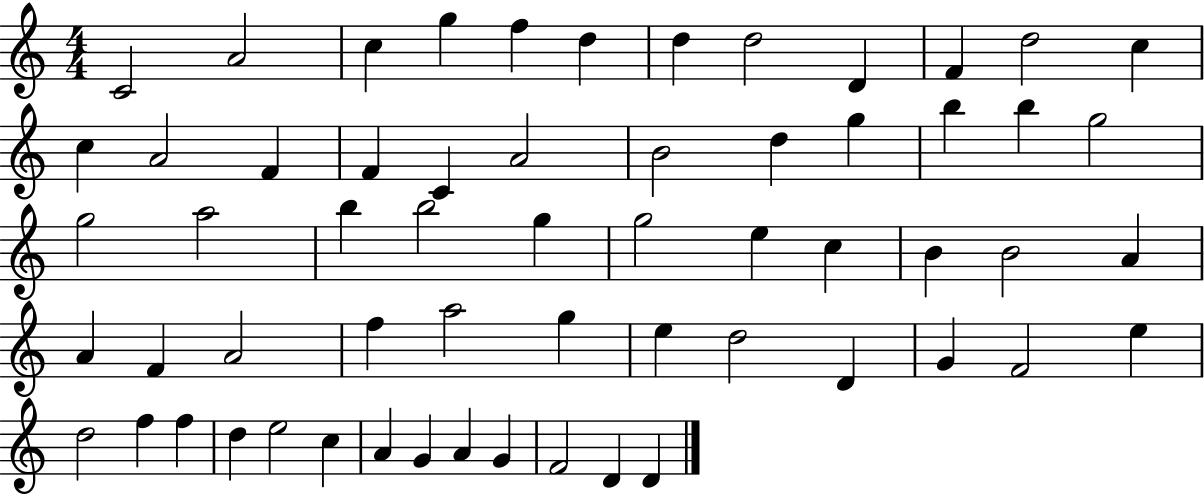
{
  \clef treble
  \numericTimeSignature
  \time 4/4
  \key c \major
  c'2 a'2 | c''4 g''4 f''4 d''4 | d''4 d''2 d'4 | f'4 d''2 c''4 | \break c''4 a'2 f'4 | f'4 c'4 a'2 | b'2 d''4 g''4 | b''4 b''4 g''2 | \break g''2 a''2 | b''4 b''2 g''4 | g''2 e''4 c''4 | b'4 b'2 a'4 | \break a'4 f'4 a'2 | f''4 a''2 g''4 | e''4 d''2 d'4 | g'4 f'2 e''4 | \break d''2 f''4 f''4 | d''4 e''2 c''4 | a'4 g'4 a'4 g'4 | f'2 d'4 d'4 | \break \bar "|."
}